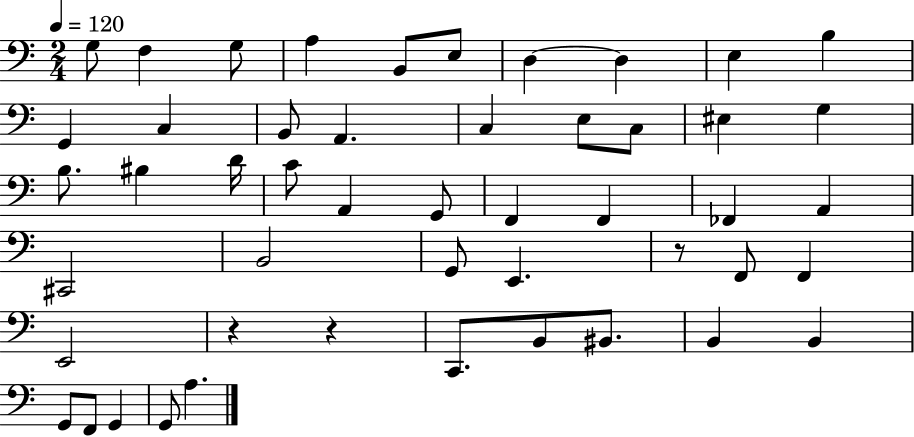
G3/e F3/q G3/e A3/q B2/e E3/e D3/q D3/q E3/q B3/q G2/q C3/q B2/e A2/q. C3/q E3/e C3/e E#3/q G3/q B3/e. B#3/q D4/s C4/e A2/q G2/e F2/q F2/q Fb2/q A2/q C#2/h B2/h G2/e E2/q. R/e F2/e F2/q E2/h R/q R/q C2/e. B2/e B#2/e. B2/q B2/q G2/e F2/e G2/q G2/e A3/q.